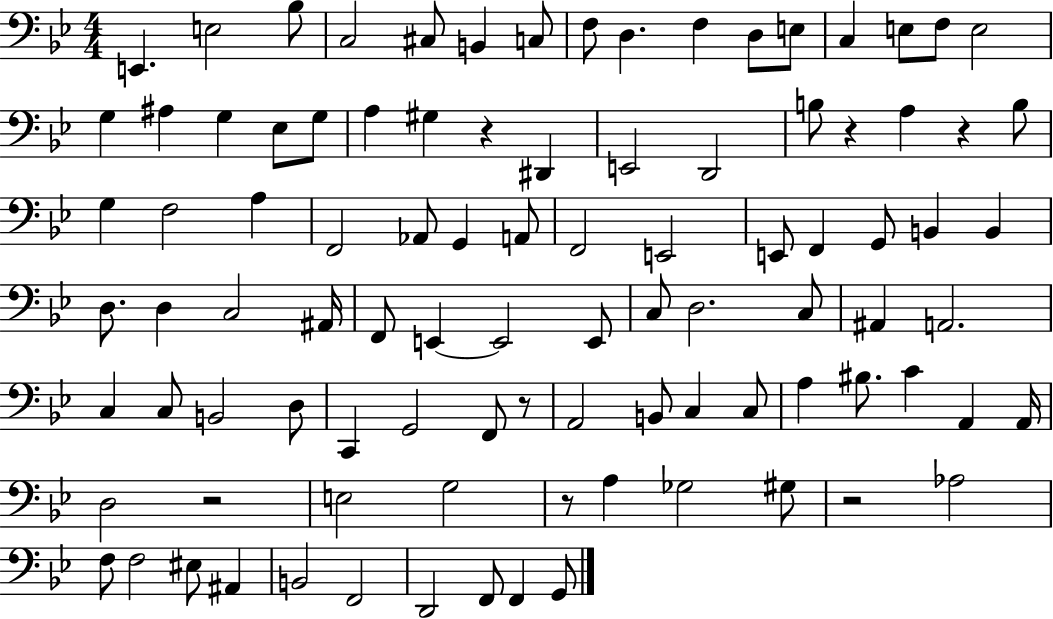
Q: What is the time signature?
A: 4/4